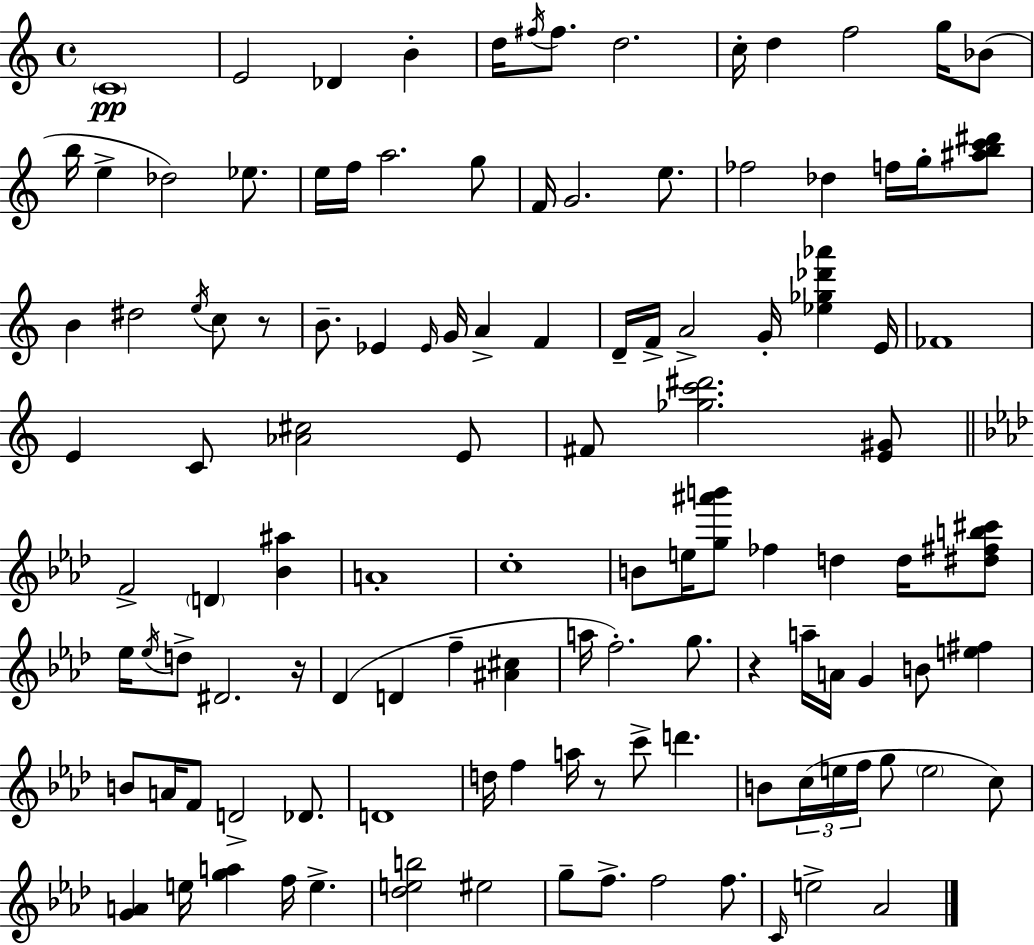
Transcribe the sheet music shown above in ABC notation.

X:1
T:
M:C
L:1/8
K:C
!pp!C8 | E4 _D2 .B2 | d/2 {/^f/2} ^f3/2 d6 | .c/2 d2 f4 g/2 (_B |
b/2 !accent!e2 _d4) _e3/2 | e/2 f/2 a6 g | F/2 G6 e3/2 | _f4 _d2 =f/2 .g/2 [^abc'^d'] |
B2 ^d4 {/e/2} c z | !tenuto!B3/2 _E2 {_E/2} G/2 !accent!A2 F2 | !tenuto!D/2 !accent!F/2 !accent!A4 .G/2 [_e_g_d'_a']2 =E/2 | _F8 |
E2 C [_A^c]4 E | ^F [_gc'^d']6 [E^G] ||
K:Ab
!accent!F4 =D2 [B^a]2 | .=A8 | .c8 | =B =e/2 [g^a'=b'] _f2 =d2 =d/2 [^d^f=b^c'] |
e/2 {/e/2} !accent!=d ^D6 z/2 | (D2 =D2 !tenuto!f2 [^A^c]2 | =a/2 .f6) g3/2 | z2 !tenuto!=a/2 =A/2 G2 =B [=e^f]2 |
=B =A/2 F !accent!=D4 _D3/2 | =D8 | =d/2 f2 =a/2 z !accent!c' =d'3 | =B (3(c/2 =e/2 f/2 g =e4 c) |
[G=A]2 =e/2 [g=a]2 f/2 !accent!=e3 | [d=e=b]4 ^e4 | !tenuto!g !accent!f3/2 f4 f3/2 | {C/2} !accent!=e4 A4 |]